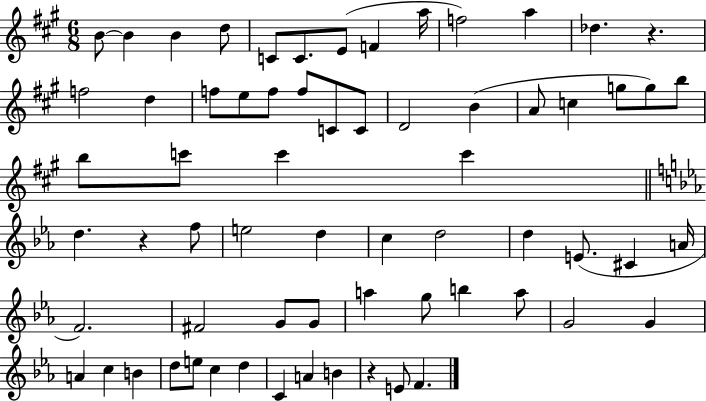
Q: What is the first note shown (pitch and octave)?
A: B4